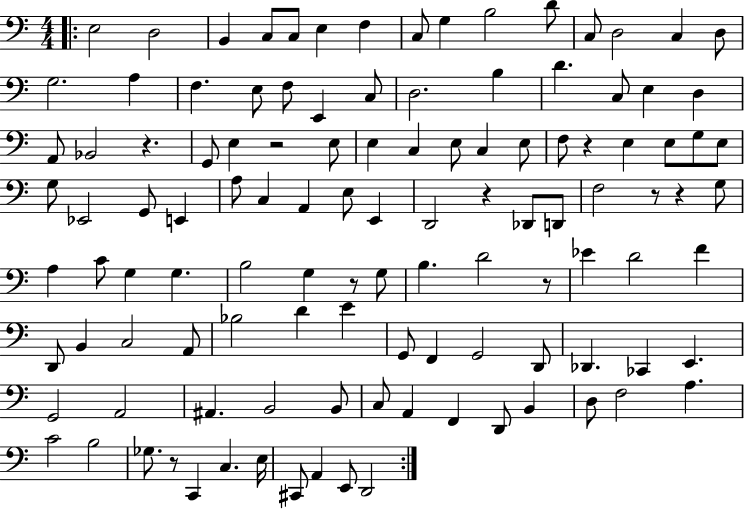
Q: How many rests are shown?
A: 9